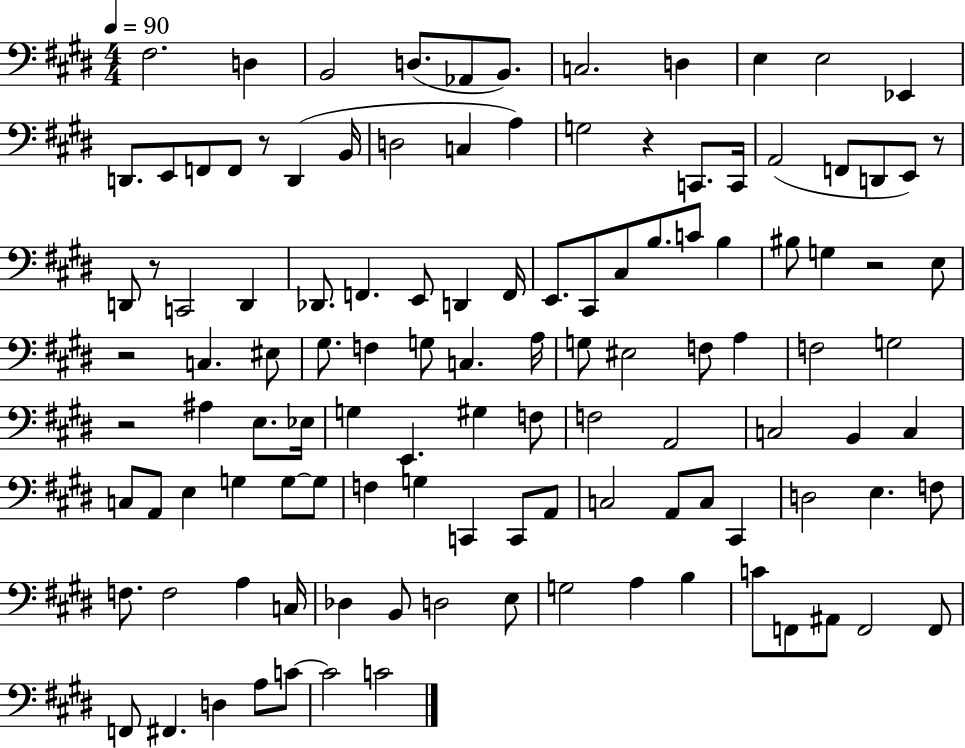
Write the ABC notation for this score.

X:1
T:
M:4/4
L:1/8
Q:1/4=90
K:E clef=bass
F,6 =D,2 | B,,4 (=D,3/2 _A,, B,,3/2) | =C,6 =D,2 | E,2 E,4 _E,,2 |
=D,,3/2 E,, =F,, =F,, z (=D,,2 B,,/2 | =D,4 =C,2 A,2) | =G,4 z2 =C,,3/2 =C,,/2 | (A,,4 =F,, =D,, E,,) z |
=D,, z =C,,4 =D,,2 | _D,,3/2 =F,,3 E,, =D,,2 =F,,/2 | E,,3/2 C,, C, B,3/2 =C B,2 | ^B, =G,2 z4 E, |
z4 =C,3 ^E, | G,3/2 =F,2 =G, =C,3 A,/2 | =G, ^E,4 =F, A,2 | =F,4 =G,4 |
z4 ^A,2 E,3/2 _E,/2 | =G,2 E,,3 ^G,2 =F, | =F,4 A,,4 | =C,4 B,,2 =C,2 |
=C, A,, E,2 =G,2 =G,- =G, | =F,2 =G,2 =C,,2 =C,, A,, | =C,4 A,, =C, ^C,,2 | =D,4 E,3 =F, |
=F,3/2 =F,4 A,2 =C,/2 | _D,2 B,, =D,4 E, | =G,4 A,2 B,2 | =C =F,, ^A,, =F,,4 =F,, |
=F,, ^F,,3 =D,2 A, =C- | =C4 =C4 |]